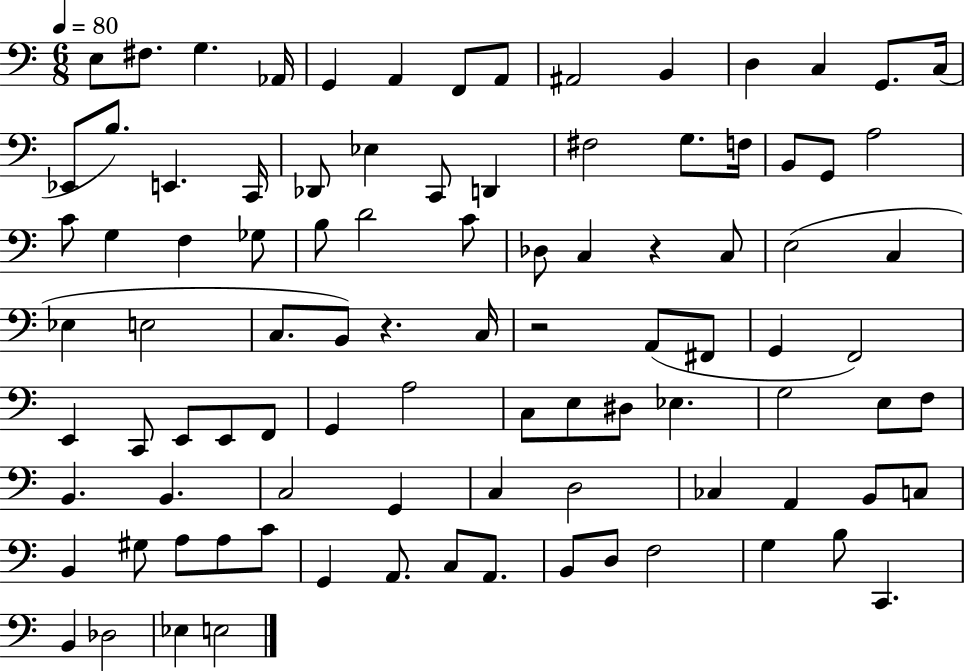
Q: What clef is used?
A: bass